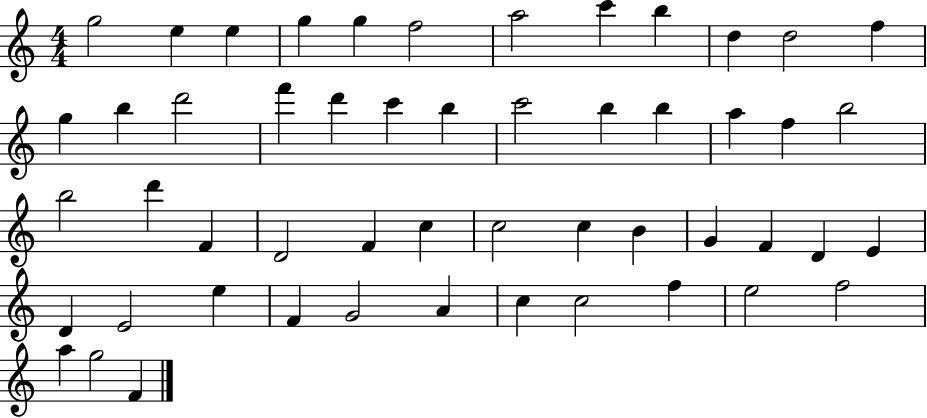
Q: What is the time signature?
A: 4/4